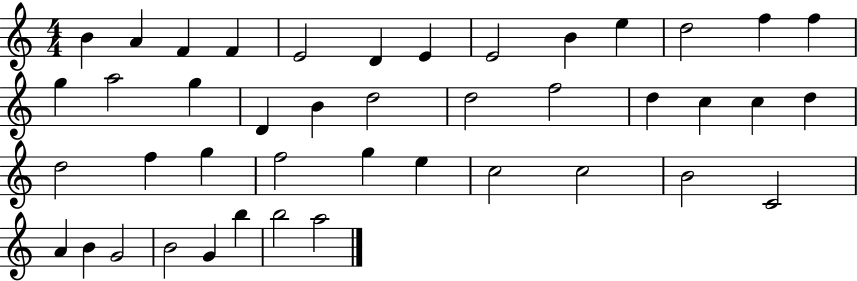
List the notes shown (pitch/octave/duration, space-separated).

B4/q A4/q F4/q F4/q E4/h D4/q E4/q E4/h B4/q E5/q D5/h F5/q F5/q G5/q A5/h G5/q D4/q B4/q D5/h D5/h F5/h D5/q C5/q C5/q D5/q D5/h F5/q G5/q F5/h G5/q E5/q C5/h C5/h B4/h C4/h A4/q B4/q G4/h B4/h G4/q B5/q B5/h A5/h